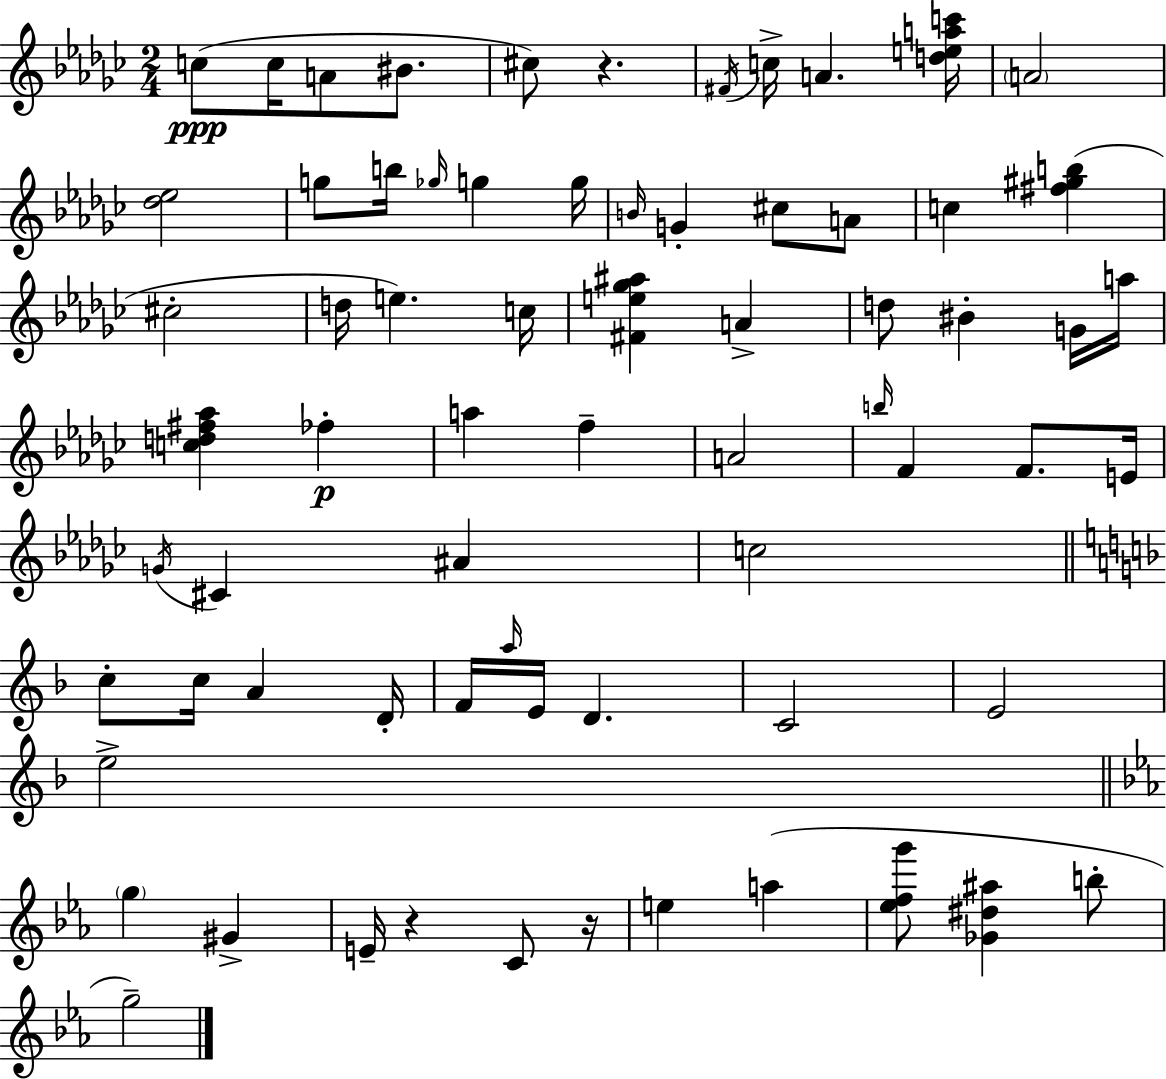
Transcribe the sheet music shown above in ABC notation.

X:1
T:
M:2/4
L:1/8
K:Ebm
(!ppp!=c =c/2 =A ^B3/2 | ^c) z3 | {/^F/2} !accent!=c/2 =A3 [=d=e=a=c']/2 | =A4 |
[de]4 | =g =b/2 {_g/2} =g2 =g/2 | {=B/2} .=G2 ^c =A | =c2 ([^f^g=b]2 |
.^c4 | =d/2 =e3) =c/2 | [^F=eg^a]2 !accent!=A2 | =d .^B2 =G/2 =a/2 |
[=c=d^fa]2 !p!._f2 | =a2 !tenuto!f2 | =A4 | {=b/2} F2 F3/2 =E/2 |
{/=G/2} ^C2 ^A2 | =c4 ||
K:Dm
.c c/2 A2 .D/2 | F/2 {a/2} E/2 D3 | C4 | E4 |
!accent!e4 ||
K:Eb
g2 !accent!^G2 | !tenuto!=E/2 z2 C z/2 | =e2 (=a2 | [efg'] [_G^d^a]2 .=b |
!tenuto!g4) |]